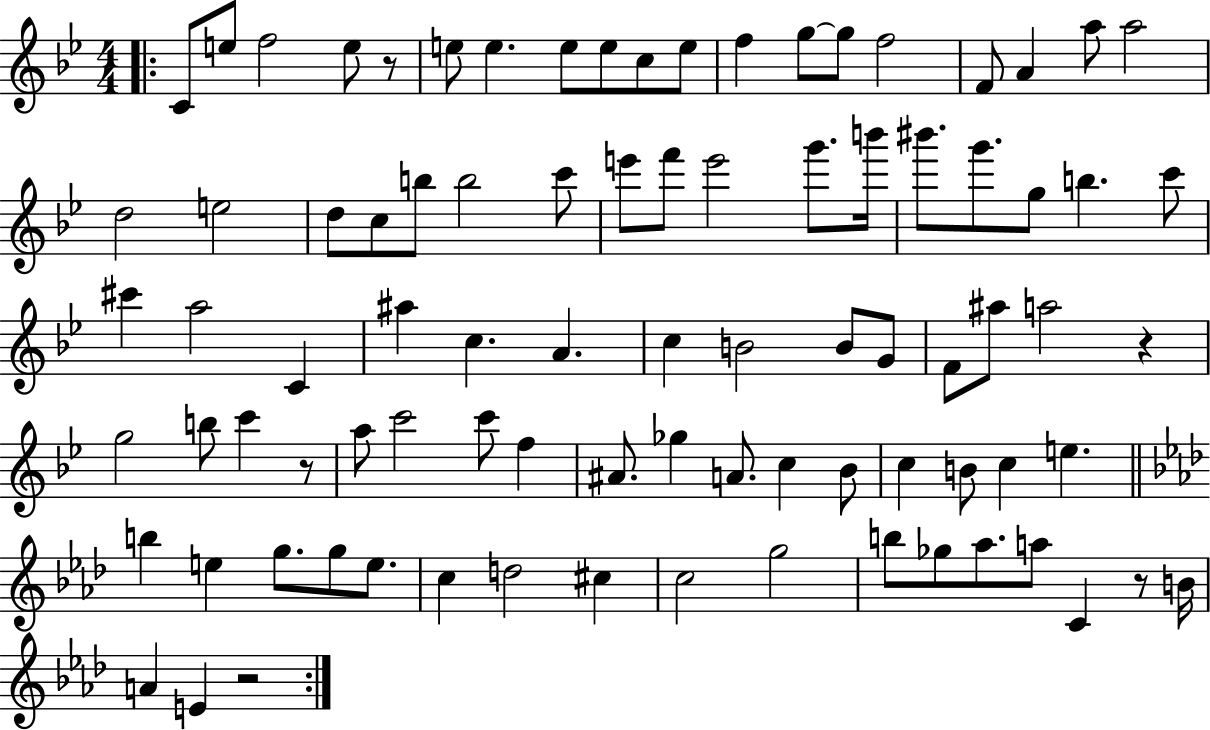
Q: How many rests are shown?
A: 5